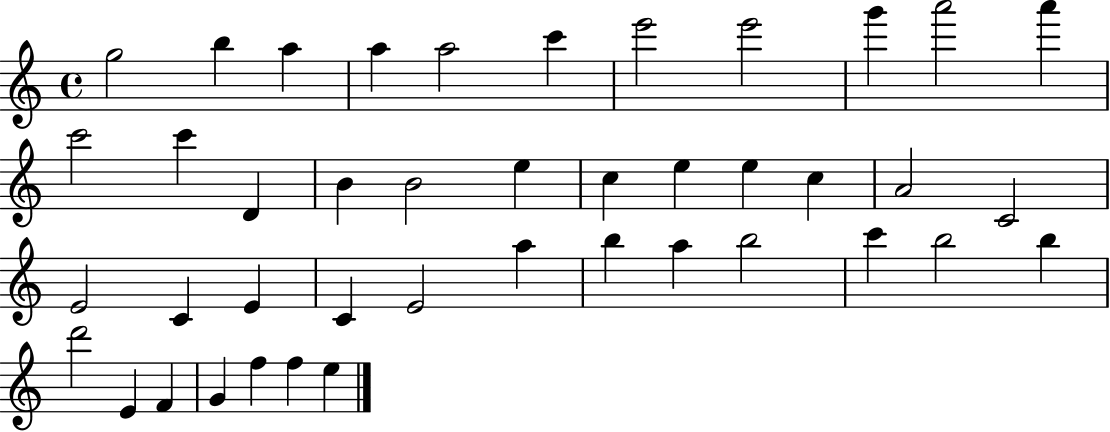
{
  \clef treble
  \time 4/4
  \defaultTimeSignature
  \key c \major
  g''2 b''4 a''4 | a''4 a''2 c'''4 | e'''2 e'''2 | g'''4 a'''2 a'''4 | \break c'''2 c'''4 d'4 | b'4 b'2 e''4 | c''4 e''4 e''4 c''4 | a'2 c'2 | \break e'2 c'4 e'4 | c'4 e'2 a''4 | b''4 a''4 b''2 | c'''4 b''2 b''4 | \break d'''2 e'4 f'4 | g'4 f''4 f''4 e''4 | \bar "|."
}